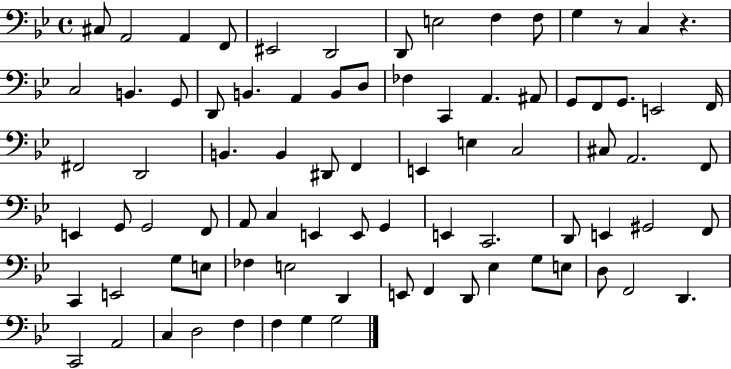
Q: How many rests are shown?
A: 2